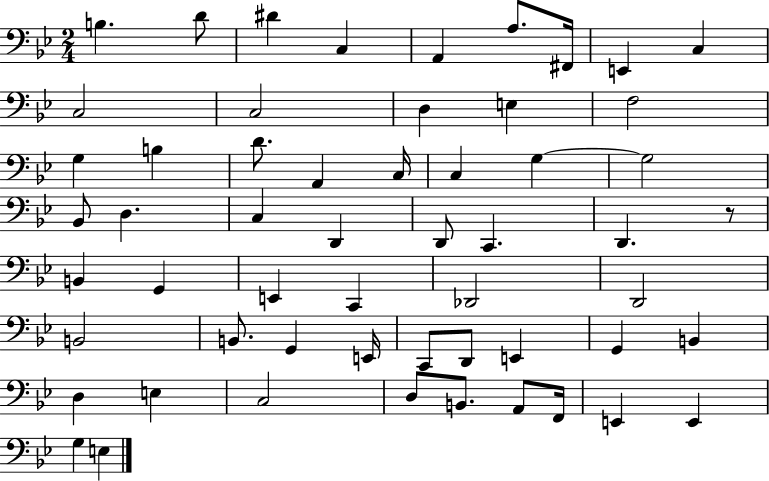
B3/q. D4/e D#4/q C3/q A2/q A3/e. F#2/s E2/q C3/q C3/h C3/h D3/q E3/q F3/h G3/q B3/q D4/e. A2/q C3/s C3/q G3/q G3/h Bb2/e D3/q. C3/q D2/q D2/e C2/q. D2/q. R/e B2/q G2/q E2/q C2/q Db2/h D2/h B2/h B2/e. G2/q E2/s C2/e D2/e E2/q G2/q B2/q D3/q E3/q C3/h D3/e B2/e. A2/e F2/s E2/q E2/q G3/q E3/q